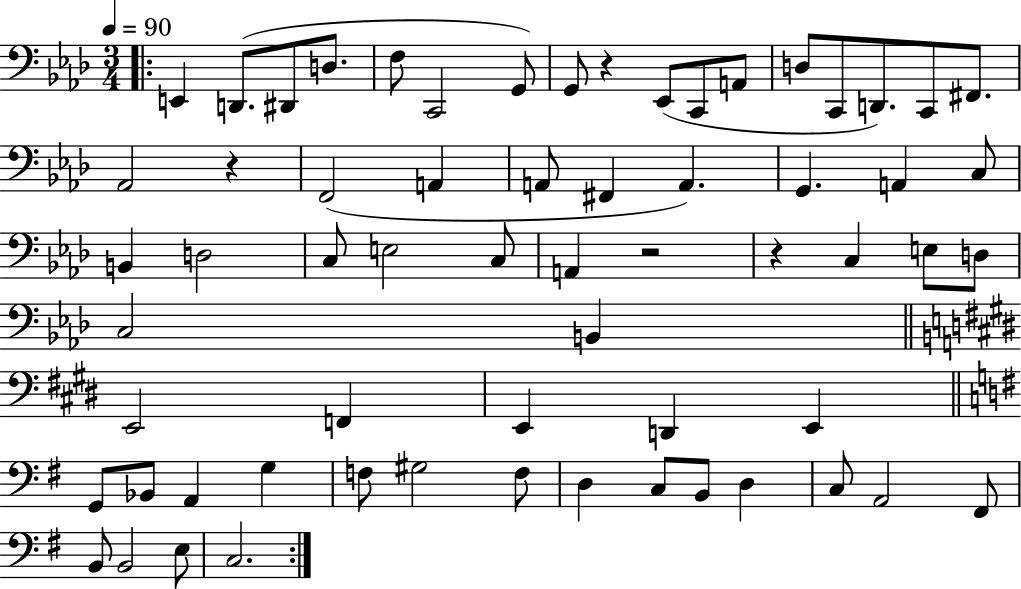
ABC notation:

X:1
T:
M:3/4
L:1/8
Q:1/4=90
K:Ab clef=bass
|: =E,,2 (=D,,3/2 ^D,, =D,3/2 | F, C,,4 G,,) | G,, z2 (E,, C,, =A,, | =D, C,, =D,,3/2) C,, ^F,,3/2 |
A,,4 z2 | (F,,4 =A,,2 | =A,, ^F,,2 =A,,3) | G,,3 =A,,2 C, |
=B,,2 =D,4 | C, =E,4 C, | =A,,2 z4 | z2 C,2 =E, =D, |
C,4 =B,,2 ||
K:E clef=bass
E,,4 =F,,2 | E,,2 =D,,2 E,,2 ||
K:G clef=bass
G,, _B,, A,,2 G,2 | =F, ^G,4 =F, | D,2 C, B,, D,2 | C, A,,4 F,, |
B,, B,,4 E, | C,6 :|